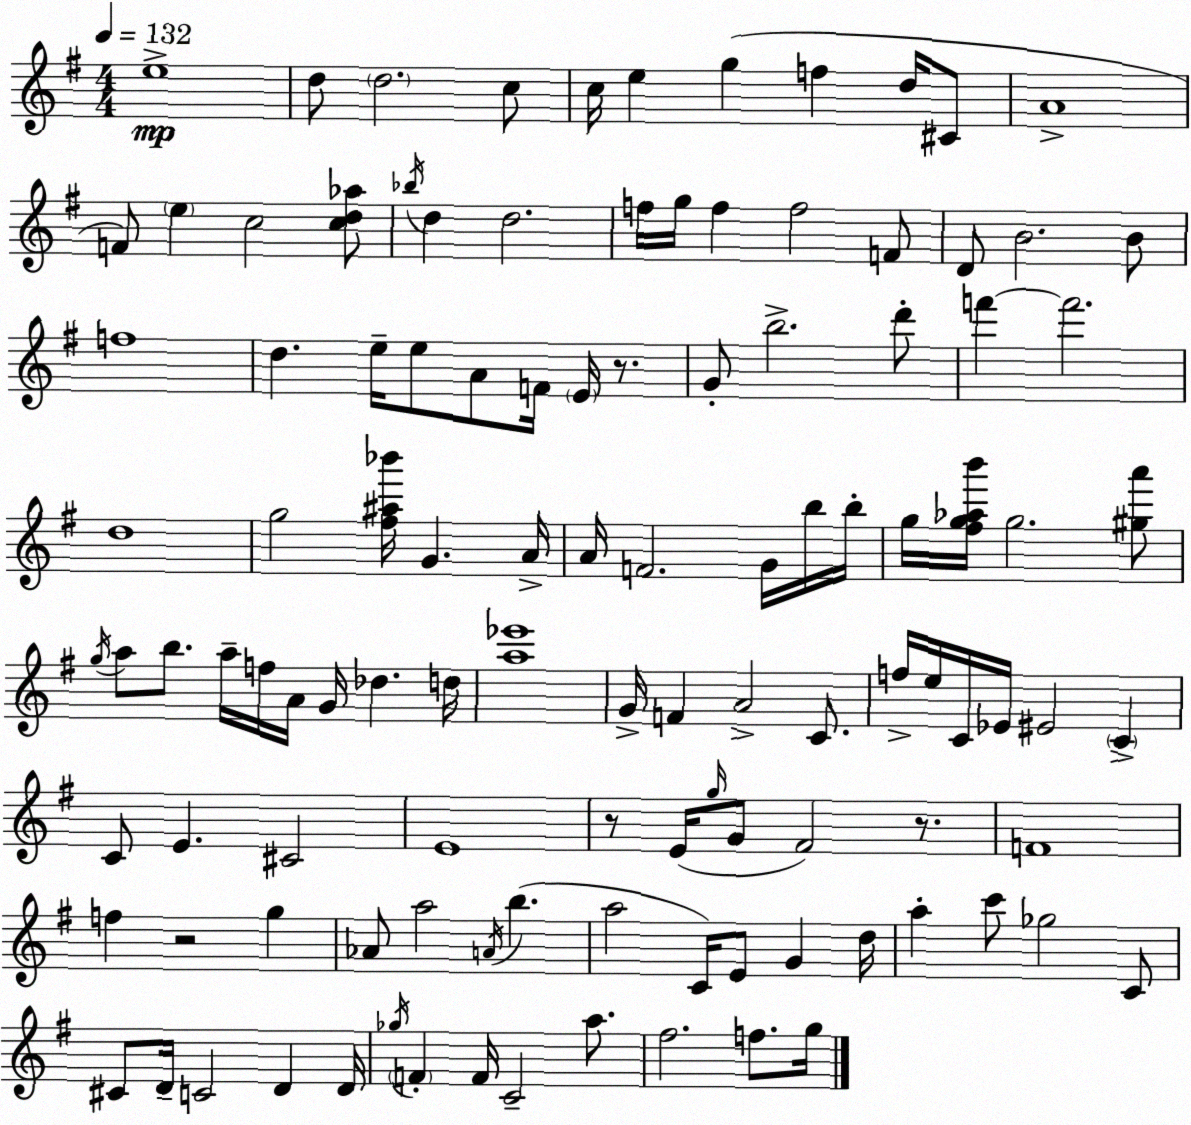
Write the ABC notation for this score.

X:1
T:
M:4/4
L:1/8
Q:1/4=132
K:G
!mp!!accent!e8 | d d6 c | c/2 e2 (g2 =f2 d/2 ^C | !accent!A8 |
=F) e2 c4 [cd_a] | {/_b/2} d2 d6 | =f/2 g/2 =f2 =f4 =F | D B6 B |
=f8 | d3 !tenuto!e/2 e A =F/2 E/2 z3/2 | .G !accent!b6 .d' | =f'2- =f'6 |
d8 | g4 [f^a_b']/2 G3 !accent!=A/2 | A/2 =F6 G/2 b/2 .b/2 | g/2 [fg_ab']/2 g6 [^g=a'] |
{/g/2} a b3/2 !tenuto!a/2 =f/2 A/2 G/2 _d3 =d/2 | [a_e']8 | !accent!G/2 =F2 !accent!A4 C3/2 | !accent!=f/2 e/2 C/2 _E/2 ^E4 !accent!C2 |
C E3 ^C4 | E8 | z (E/2 {g/2} G F4) z3/2 | =F8 |
=f2 z4 g2 | _A =a4 {/=A/2} (b3 | a4 C/2) E G2 d/2 | .a2 c' _g4 C |
^C !tenuto!D/2 =C4 D2 D/2 | {/_g/2} .=F2 =F/2 !tenuto!C4 a3/2 | f6 =f3/2 g/2 |]